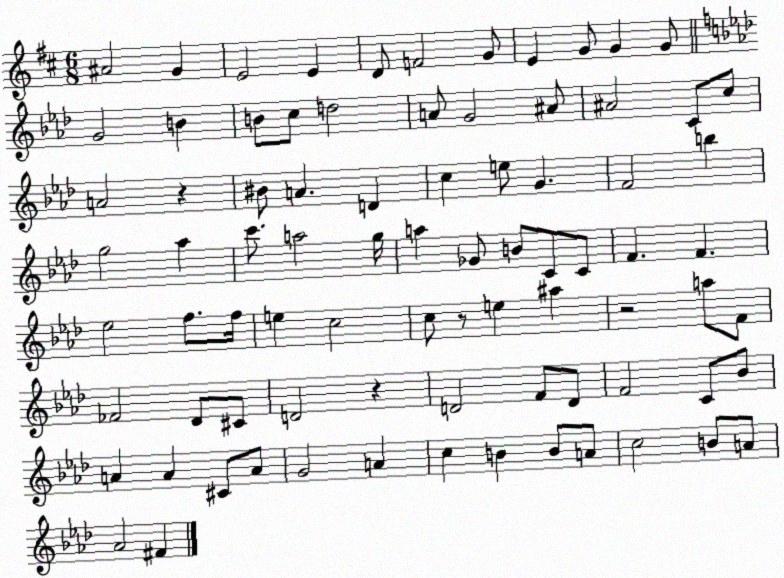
X:1
T:
M:6/8
L:1/8
K:D
^A4 G2 | E4 E2 | D =F4 G | E2 G G2 G ||
K:Fm
G4 =B2 | =B c =d4 | =A G4 ^A | ^A4 C c |
=A4 z2 | ^B =A3 =D2 | c2 =e G3 | F4 =b2 |
g4 a2 | c'3/2 =a4 g/2 | =a2 _G =B C C | F3 F3 |
e4 f3/2 f/2 | =e2 c4 | c z =e2 ^a2 | z4 =a F |
_F4 D ^C | =D4 z2 | =D4 F =D | F4 C B |
=A2 =A2 ^C =A | G4 =A2 | c2 =B2 =B =A | c4 =B =A |
A4 ^F2 |]